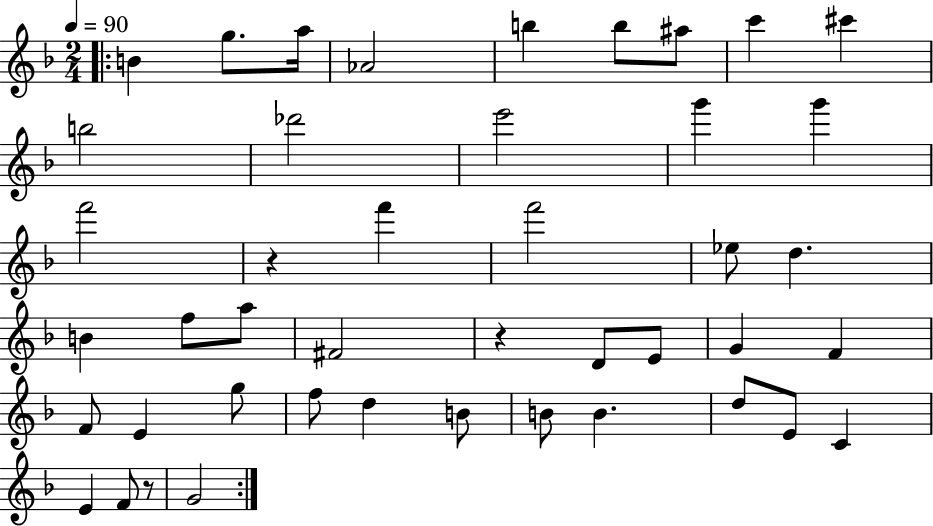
B4/q G5/e. A5/s Ab4/h B5/q B5/e A#5/e C6/q C#6/q B5/h Db6/h E6/h G6/q G6/q F6/h R/q F6/q F6/h Eb5/e D5/q. B4/q F5/e A5/e F#4/h R/q D4/e E4/e G4/q F4/q F4/e E4/q G5/e F5/e D5/q B4/e B4/e B4/q. D5/e E4/e C4/q E4/q F4/e R/e G4/h